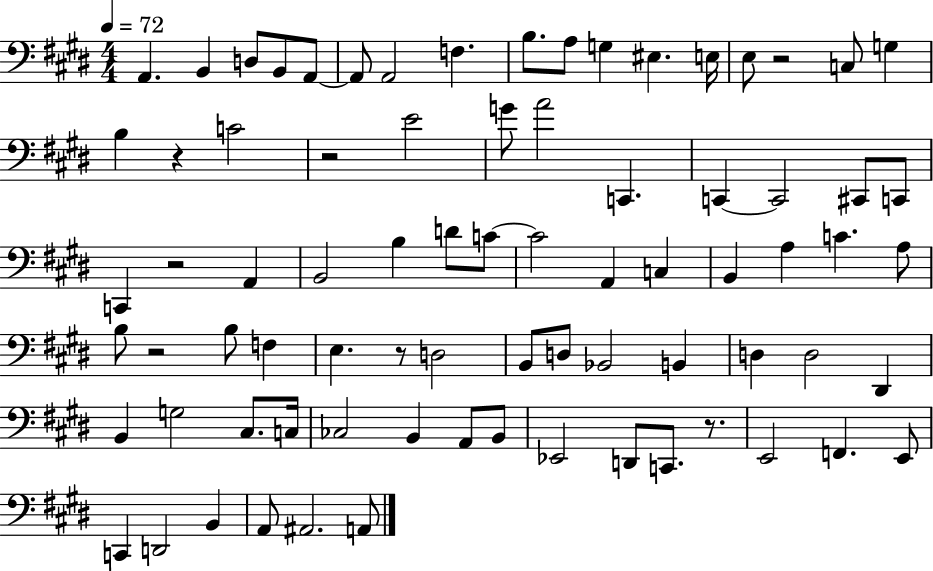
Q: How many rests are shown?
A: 7